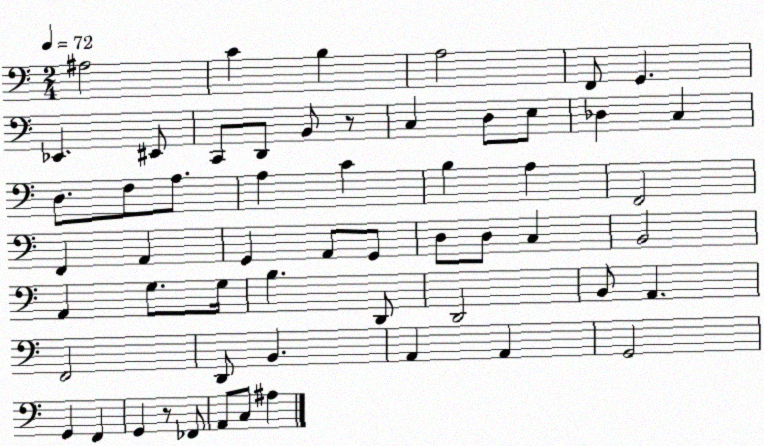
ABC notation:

X:1
T:
M:2/4
L:1/8
Q:1/4=72
K:C clef=bass
^A,4 | C2 B,2 | A,4 | F,, G,,3 |
_E,,3 ^E,, | C,, D,, B,, z | C,2 D, E, | _D,2 C,2 |
D,3/2 F, A,3/2 | A,2 C2 | B,2 A,2 | F,,4 |
F,,2 A,,2 | G,,2 A,, G,, | D, D, C,2 | B,,4 |
A,,2 G,3/2 G,/2 | B,3 D,, | D,,4 | B,, A,,3 |
F,,4 | D,, B,,3 | A,,2 A,,2 | G,,4 |
G,,2 F,,2 | G,,2 z _F,, | A,, C, ^A,2 |]